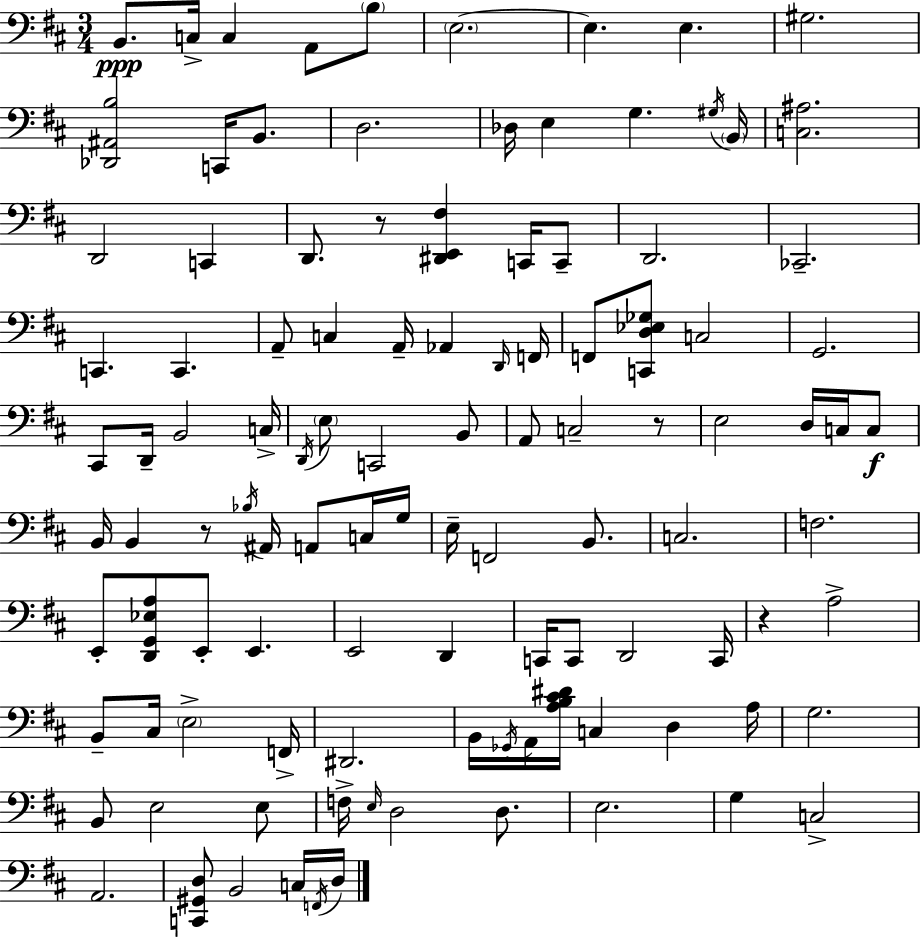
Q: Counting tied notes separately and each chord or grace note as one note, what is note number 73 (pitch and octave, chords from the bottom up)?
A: C2